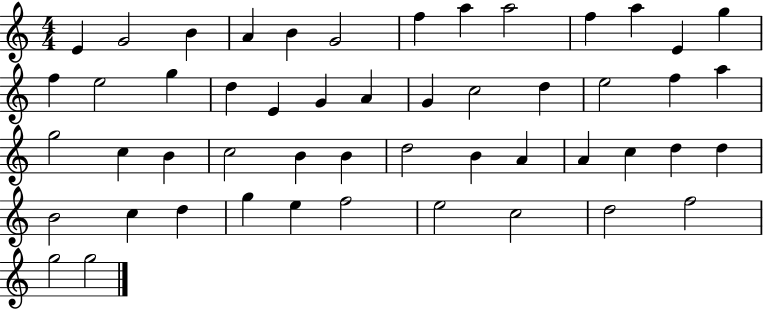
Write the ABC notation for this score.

X:1
T:
M:4/4
L:1/8
K:C
E2 G4 B2 | A2 B2 G4 | f2 a2 a4 | f2 a2 E2 g2 |
f2 e4 g2 | d2 E2 G2 A2 | G2 c4 d2 | e4 f2 a2 |
g4 c2 B2 | c4 B2 B2 | d4 B2 A2 | A2 c2 d2 d2 |
B4 c2 d2 | g2 e2 f4 | e4 c4 | d4 f4 |
g4 g4 |]